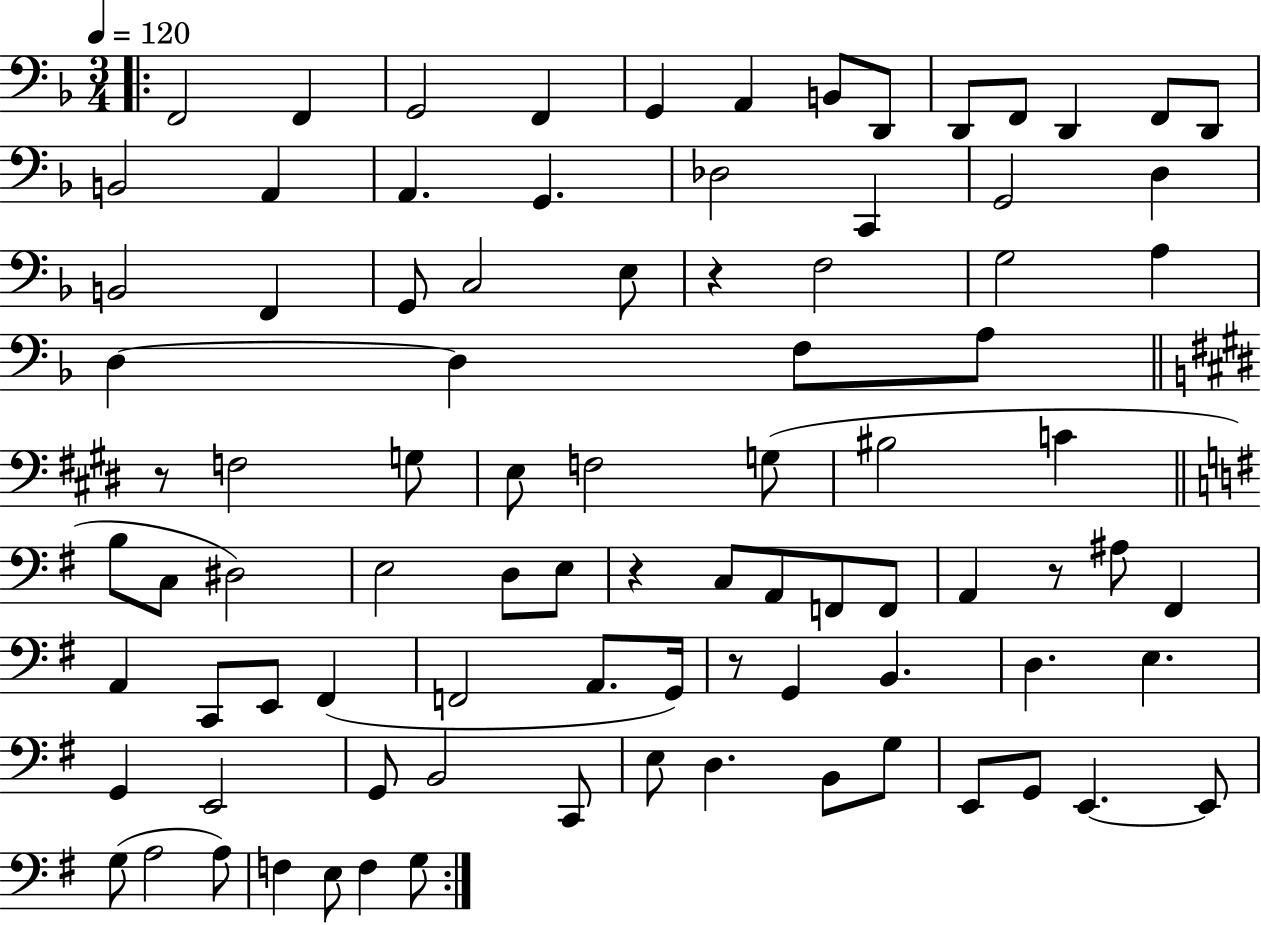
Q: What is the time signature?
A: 3/4